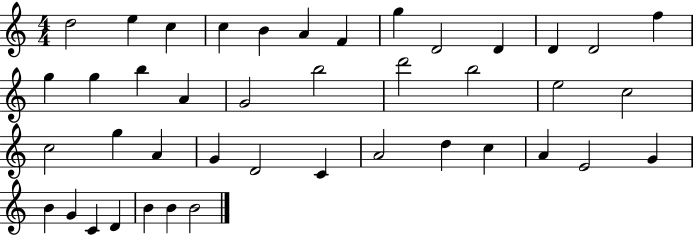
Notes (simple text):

D5/h E5/q C5/q C5/q B4/q A4/q F4/q G5/q D4/h D4/q D4/q D4/h F5/q G5/q G5/q B5/q A4/q G4/h B5/h D6/h B5/h E5/h C5/h C5/h G5/q A4/q G4/q D4/h C4/q A4/h D5/q C5/q A4/q E4/h G4/q B4/q G4/q C4/q D4/q B4/q B4/q B4/h